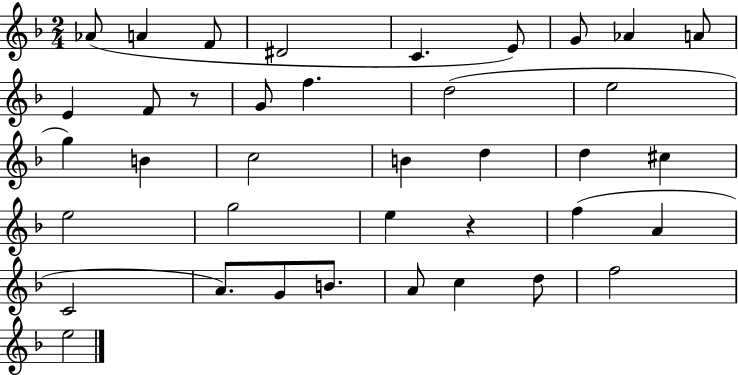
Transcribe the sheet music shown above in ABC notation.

X:1
T:
M:2/4
L:1/8
K:F
(_A =A2 F | ^D4 | C3 E) | G _A2 =A |
E2 F z | G f3 | (d4 | e4 |
g2) =B2 | c4 | =B2 d2 | d2 ^c2 |
e4 | g4 | e2 z2 | (f2 A2 |
C4 | A3/2) G =B3/2 | A c2 d | f4 |
e4 |]